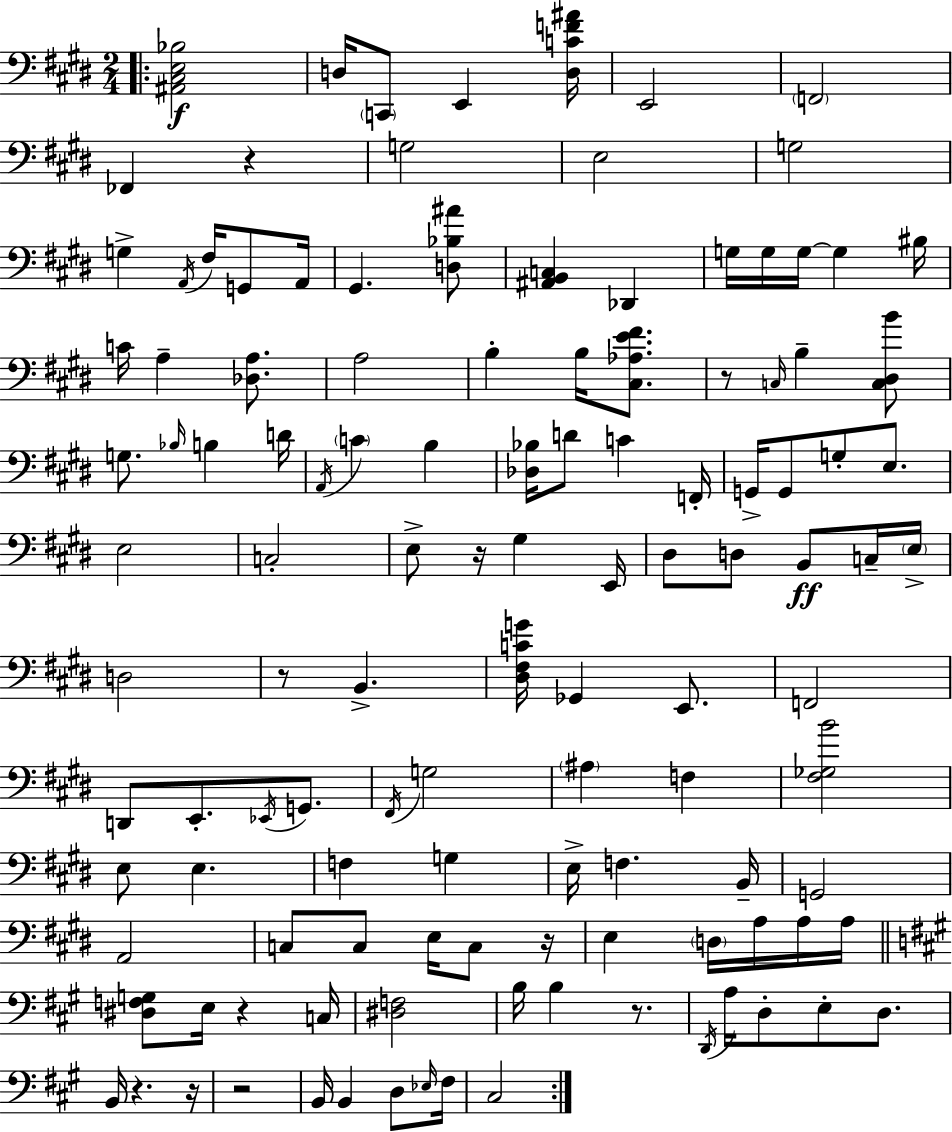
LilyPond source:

{
  \clef bass
  \numericTimeSignature
  \time 2/4
  \key e \major
  \repeat volta 2 { \bar ".|:" <ais, cis e bes>2\f | d16 \parenthesize c,8 e,4 <d c' f' ais'>16 | e,2 | \parenthesize f,2 | \break fes,4 r4 | g2 | e2 | g2 | \break g4-> \acciaccatura { a,16 } fis16 g,8 a,16 | gis,4. <d bes ais'>8 | <ais, b, c>4 des,4 | g16 g16 g16~ g4 bis16 | \break c'16 a4-- <des a>8. | a2 | b4-. b16 <cis aes e' fis'>8. | r8 \grace { c16 } b4-- <c dis b'>8 | \break g8. \grace { bes16 } b4 d'16 | \acciaccatura { a,16 } \parenthesize c'4 b4 | <des bes>16 d'8 c'4 f,16-. | g,16-> g,8 g8-. e8. | \break e2 | c2-. | e8-> r16 gis4 e,16 | dis8 d8 b,8\ff c16-- \parenthesize e16-> | \break d2 | r8 b,4.-> | <dis fis c' g'>16 ges,4 e,8. | f,2 | \break d,8 e,8.-. \acciaccatura { ees,16 } g,8. | \acciaccatura { fis,16 } g2 | \parenthesize ais4 f4 | <fis ges b'>2 | \break e8 e4. | f4 g4 | e16-> f4. b,16-- | g,2 | \break a,2 | c8 c8 e16 c8 r16 | e4 \parenthesize d16 a16 a16 a16 | \bar "||" \break \key a \major <dis f g>8 e16 r4 c16 | <dis f>2 | b16 b4 r8. | \acciaccatura { d,16 } a16 d8-. e8-. d8. | \break b,16 r4. r16 | r2 | b,16 b,4 d8 \grace { ees16 } fis16 | cis2 | \break }
}